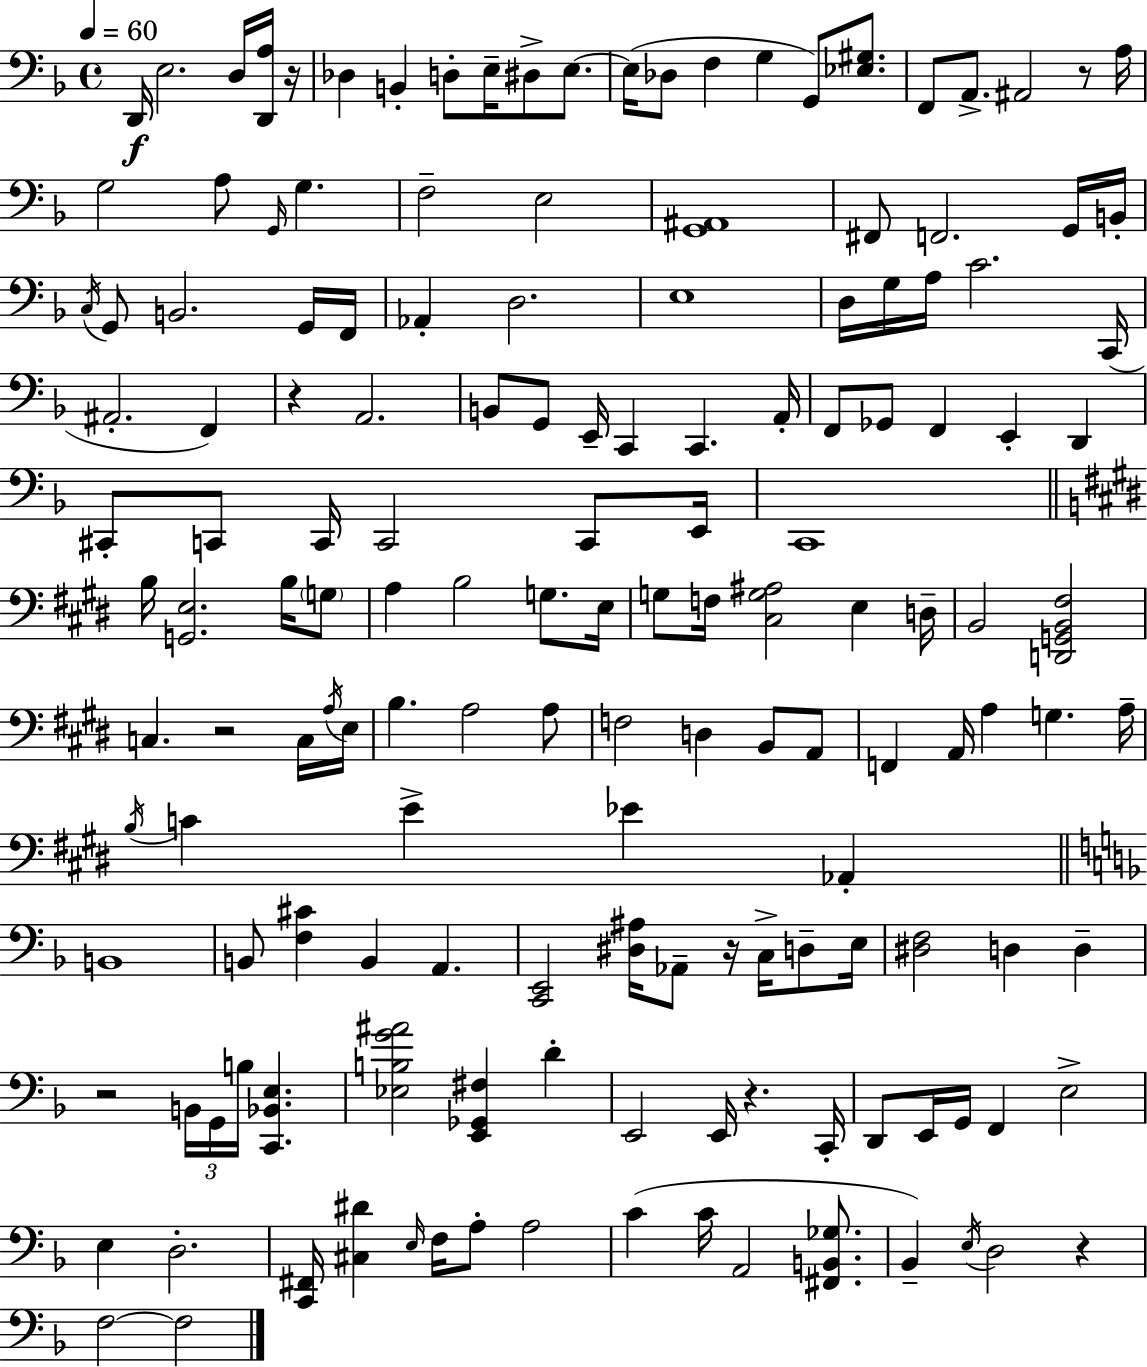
X:1
T:
M:C
L:1/8
Q:1/4=60
K:F clef=bass
!f!D,,/2 E,6 D,/2 [D,,A,]/2 z/2 | _D,2 .=B,,2 .=D, !tenuto!E,/2 !accent!^D, E,3/2- | (E,/2 _D, F,2 G,2 G,,) [_E,^G,]3/2 | F,, !accent!A,,3/2 ^A,,4 z =A,/2 |
G,4 A, {G,,/2} G,3 | !tenuto!F,4 E,4 | [G,,^A,,]8 | ^F,, =F,,6 G,,/2 .=B,,/2 |
{/C,/2} G,, =B,,6 G,,/2 F,,/2 | ._A,,2 D,6 | E,8 | D,/2 G,/2 A,/2 C6 (C,,/2 |
.^A,,6 F,,2) | z2 A,,6 | =B,, G,, !tenuto!E,,/2 C,,2 C,,3 .A,,/2 | F,, _G,, F,,2 .E,,2 D,,2 |
.^C,, =C,, =C,,/2 =C,,4 =C,, E,,/2 | C,,8 ||
K:E clef=bass
B,/2 [=G,,E,]6 B,/2 =G, | A,2 B,4 =G,3/2 E,/2 | =G, =F,/2 [C,=G,^A,]4 E,2 !tenuto!=D,/2 | B,,4 [=D,,=G,,B,,F,]4 |
=C,3 z4 =C,/2 {/A,/2} E,/2 | B,3 A,4 A, | =F,4 =D,2 B,, A,, | =F,,2 A,,/2 A,2 =G,3 !tenuto!A,/2 |
{/B,/2} =C2 !accent!E2 _E2 ._A,,2 ||
K:Dm clef=bass
=B,,8 | =B,, [F,^C]2 =B,,2 A,,3 | [C,,E,,]4 [^D,^A,]/2 !tenuto!_A,, z/2 !accent!C,/2 !tenuto!=D, E,/2 | [^D,F,]4 =D,2 !tenuto!=D,2 |
z4 (3=B,,/2 G,,/2 =B,/2 [C,,_B,,E,]3 | [_E,=B,G^A]4 [=E,,_G,,^F,]2 .D2 | E,,4 E,,/2 z3 .C,,/2 | D,, E,,/2 G,,/2 F,,2 !accent!E,4 |
E,2 .D,6 | [C,,^F,,]/2 [^C,^D]2 {E,/2} =F,/2 .A, A,4 | (C2 C/2 A,,4 [^F,,=B,,_G,]3/2 | !tenuto!B,,2) {/E,/2} D,4 z2 |
F,4- F,4 |]